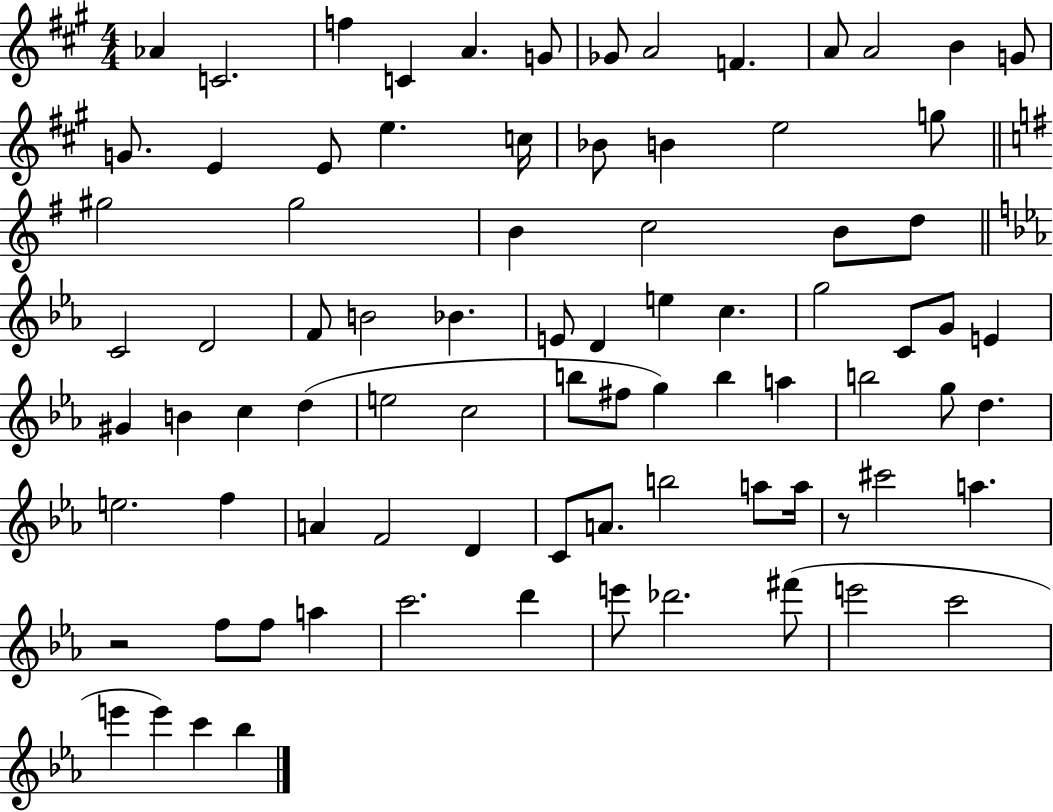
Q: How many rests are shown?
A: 2